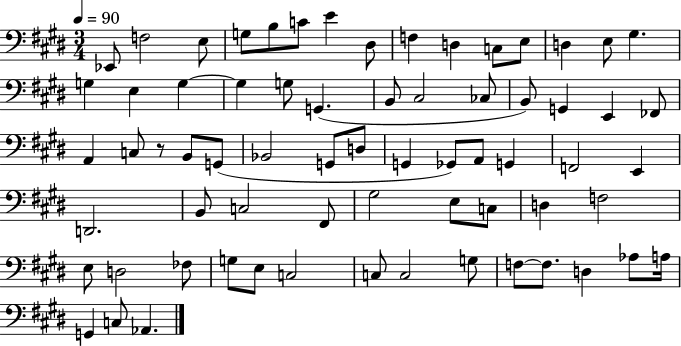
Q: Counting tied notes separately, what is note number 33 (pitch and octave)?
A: Bb2